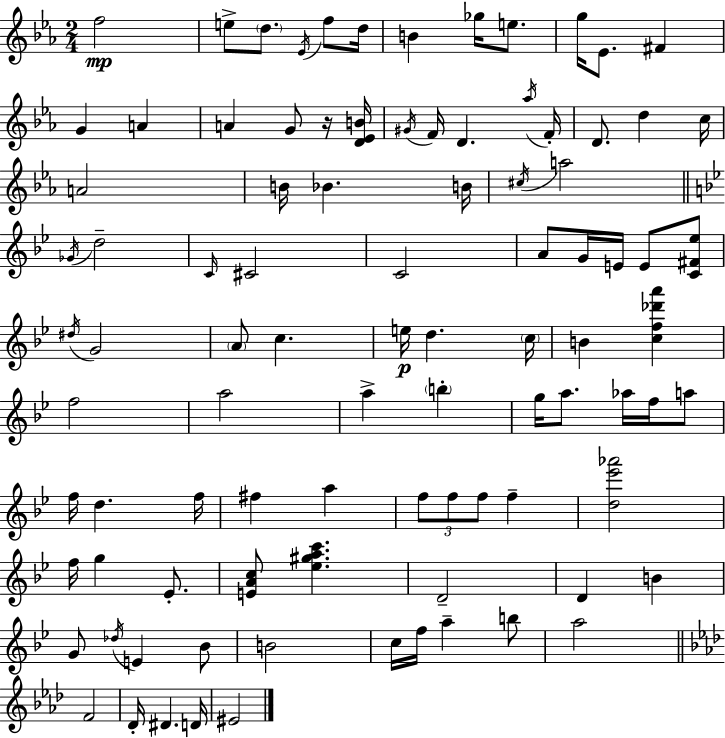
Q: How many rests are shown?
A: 1